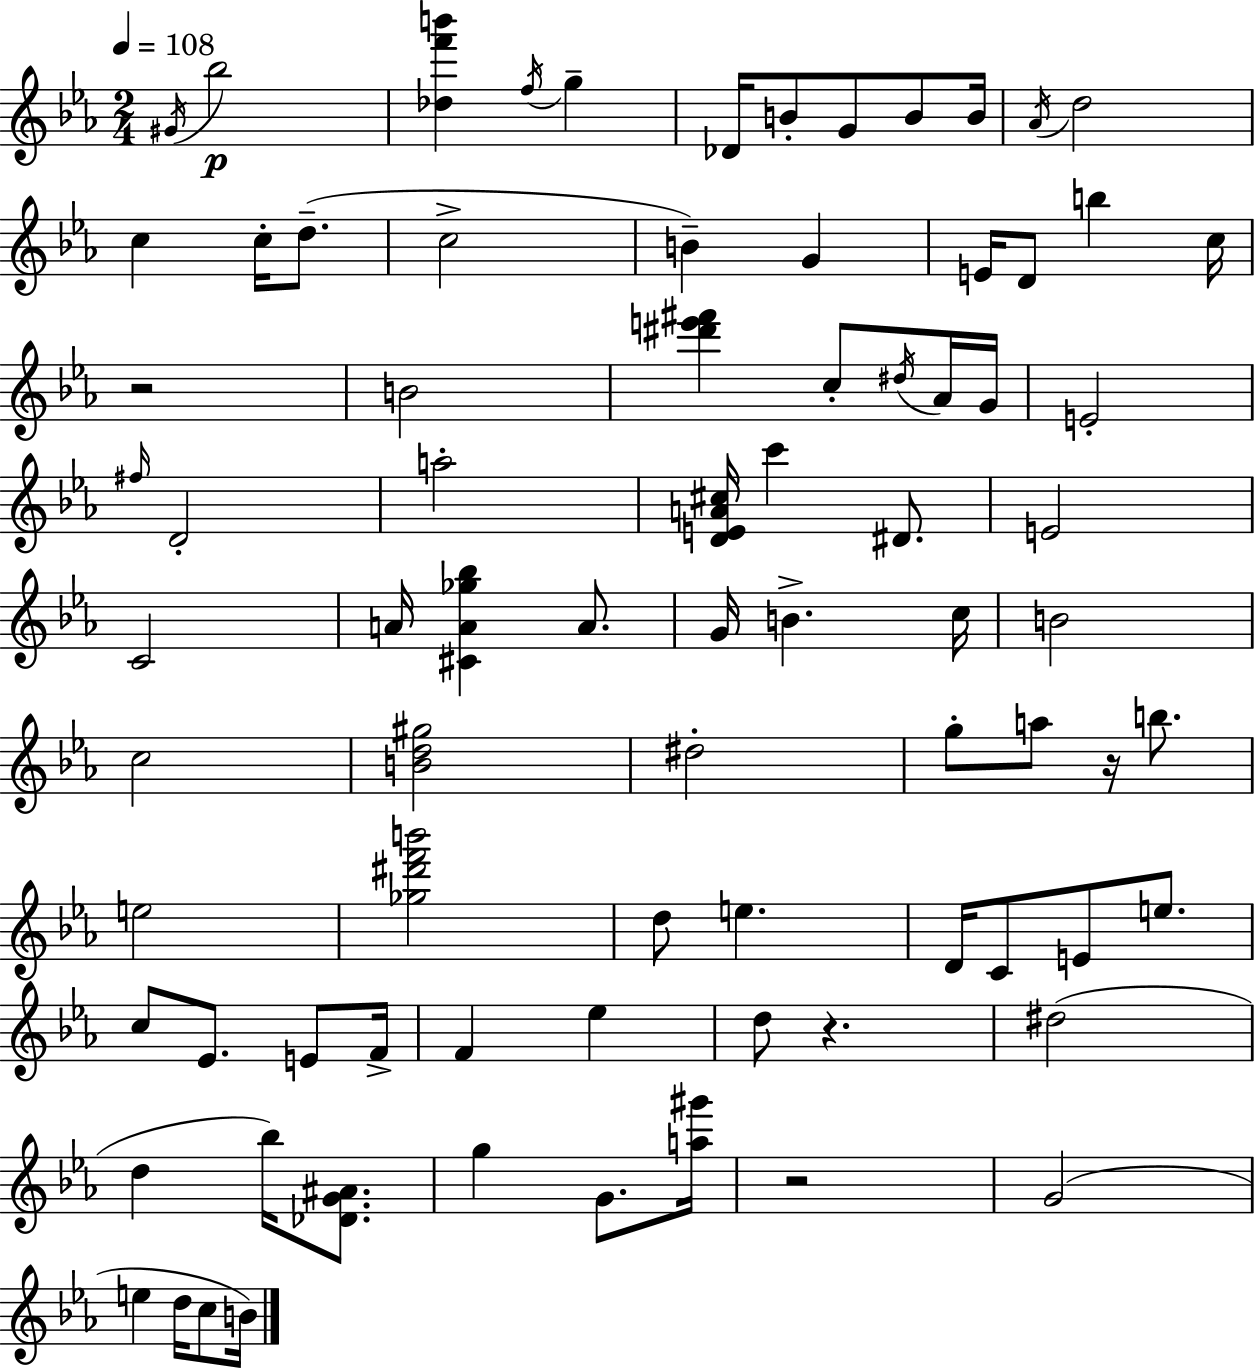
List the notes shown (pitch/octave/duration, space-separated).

{G#4/s} Bb5/h [Db5,F6,B6]/q {F5/s} G5/q Db4/s B4/e G4/e B4/e B4/s {Ab4/s} D5/h C5/q C5/s D5/e. C5/h B4/q G4/q E4/s D4/e B5/q C5/s R/h B4/h [D#6,E6,F#6]/q C5/e {D#5/s} Ab4/s G4/s E4/h {F#5/s} D4/h A5/h [D4,E4,A4,C#5]/s C6/q D#4/e. E4/h C4/h A4/s [C#4,A4,Gb5,Bb5]/q A4/e. G4/s B4/q. C5/s B4/h C5/h [B4,D5,G#5]/h D#5/h G5/e A5/e R/s B5/e. E5/h [Gb5,D#6,F6,B6]/h D5/e E5/q. D4/s C4/e E4/e E5/e. C5/e Eb4/e. E4/e F4/s F4/q Eb5/q D5/e R/q. D#5/h D5/q Bb5/s [Db4,G4,A#4]/e. G5/q G4/e. [A5,G#6]/s R/h G4/h E5/q D5/s C5/e B4/s